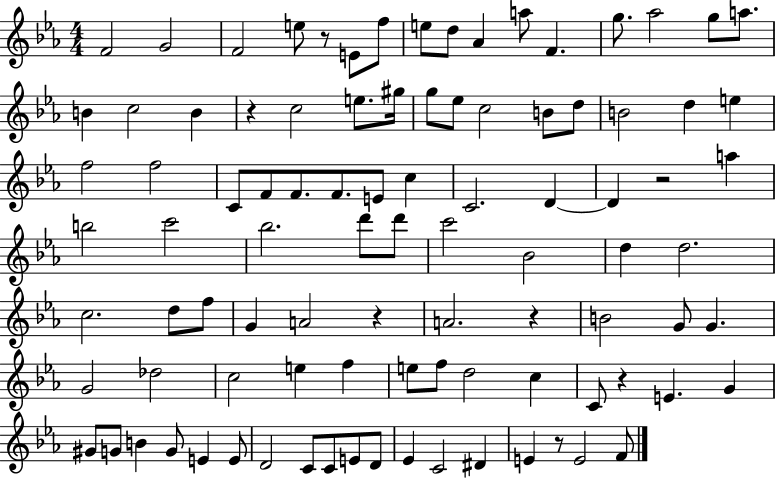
X:1
T:
M:4/4
L:1/8
K:Eb
F4 G4 | F4 =e z =E f | =e d A2 =a F3 | g3/2 a4 g =a3/2 |
=B2 c4 =B2 | z2 c4 =e3/2 ^g/2 | g e c4 =B d | =B4 d2 =e2 |
f4 f4 | C F F3/2 F3/2 =E c2 | C6 D2- | D2 z4 =a2 |
=b4 c'4 | b6 d' d' | c'4 B4 | d2 d6 |
c6 d f | G2 =A4 z2 | =A6 z2 | =B4 G G3 |
G4 _d4 | c4 =e2 f2 | =e f d4 c2 | C z2 =E3 G2 |
^G =G =B2 =G =E2 =E | D4 C C =E D | E2 C4 ^D2 | =E2 z =E4 F |]